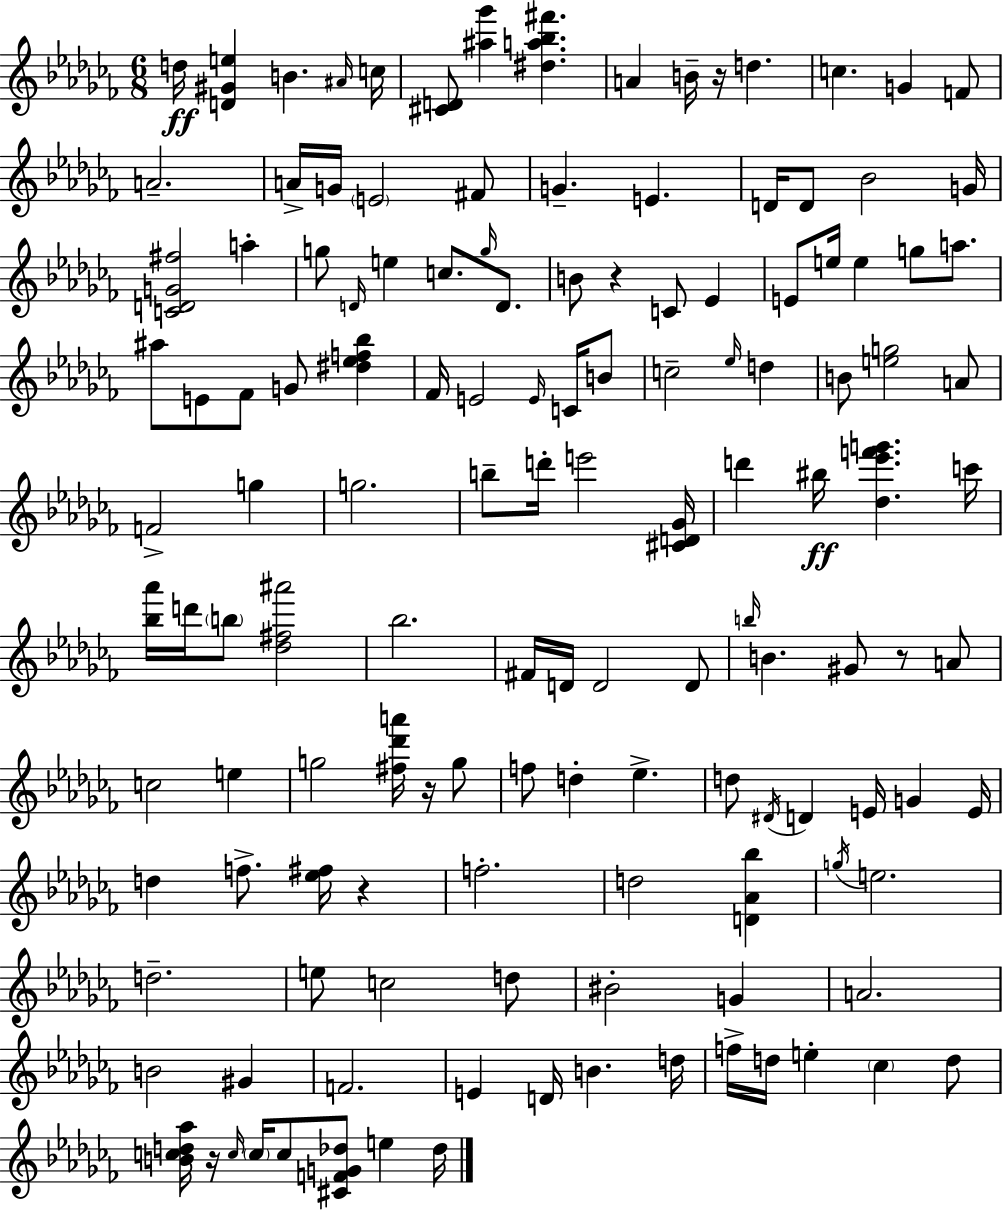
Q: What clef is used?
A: treble